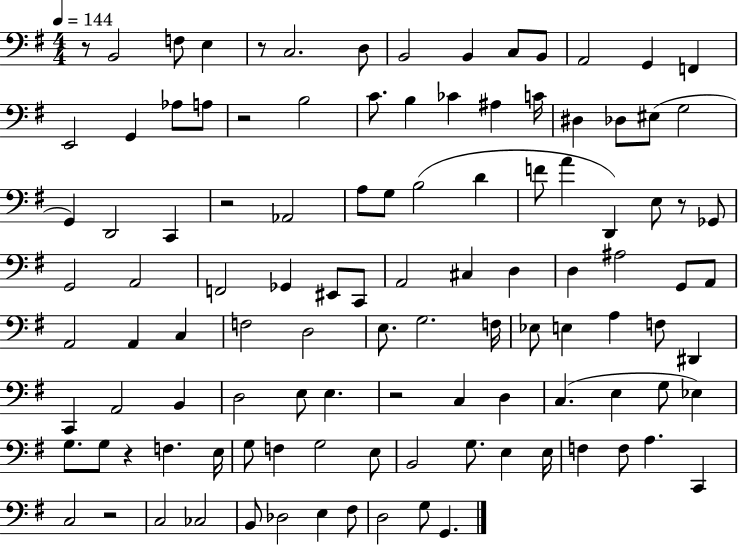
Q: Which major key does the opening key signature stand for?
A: G major